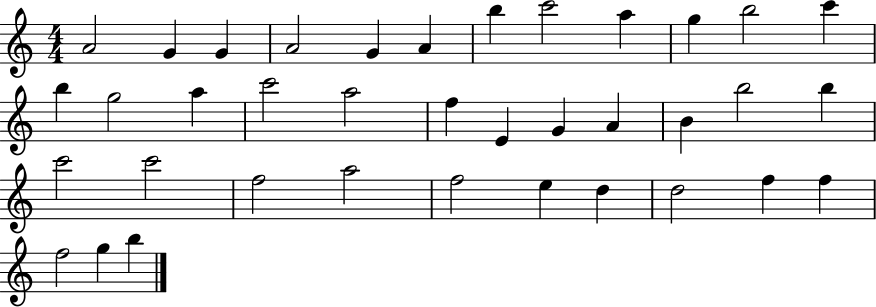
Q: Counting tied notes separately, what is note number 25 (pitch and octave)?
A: C6